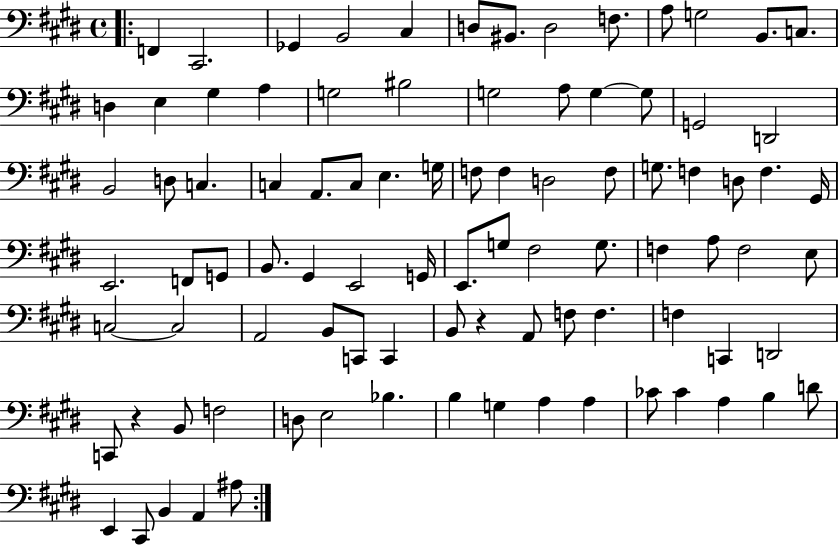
F2/q C#2/h. Gb2/q B2/h C#3/q D3/e B#2/e. D3/h F3/e. A3/e G3/h B2/e. C3/e. D3/q E3/q G#3/q A3/q G3/h B#3/h G3/h A3/e G3/q G3/e G2/h D2/h B2/h D3/e C3/q. C3/q A2/e. C3/e E3/q. G3/s F3/e F3/q D3/h F3/e G3/e. F3/q D3/e F3/q. G#2/s E2/h. F2/e G2/e B2/e. G#2/q E2/h G2/s E2/e. G3/e F#3/h G3/e. F3/q A3/e F3/h E3/e C3/h C3/h A2/h B2/e C2/e C2/q B2/e R/q A2/e F3/e F3/q. F3/q C2/q D2/h C2/e R/q B2/e F3/h D3/e E3/h Bb3/q. B3/q G3/q A3/q A3/q Cb4/e Cb4/q A3/q B3/q D4/e E2/q C#2/e B2/q A2/q A#3/e